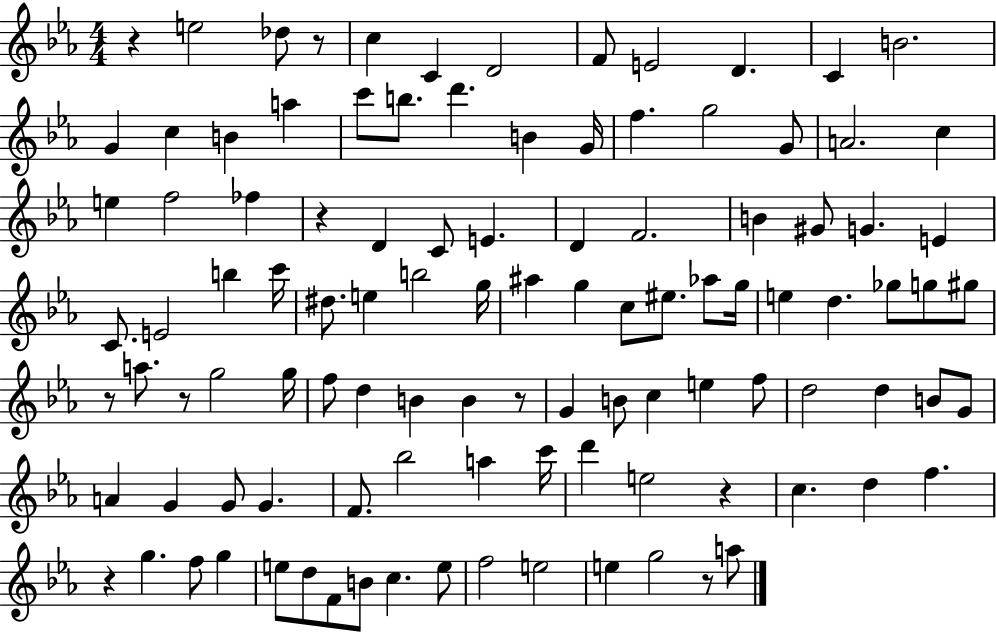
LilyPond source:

{
  \clef treble
  \numericTimeSignature
  \time 4/4
  \key ees \major
  r4 e''2 des''8 r8 | c''4 c'4 d'2 | f'8 e'2 d'4. | c'4 b'2. | \break g'4 c''4 b'4 a''4 | c'''8 b''8. d'''4. b'4 g'16 | f''4. g''2 g'8 | a'2. c''4 | \break e''4 f''2 fes''4 | r4 d'4 c'8 e'4. | d'4 f'2. | b'4 gis'8 g'4. e'4 | \break c'8. e'2 b''4 c'''16 | dis''8. e''4 b''2 g''16 | ais''4 g''4 c''8 eis''8. aes''8 g''16 | e''4 d''4. ges''8 g''8 gis''8 | \break r8 a''8. r8 g''2 g''16 | f''8 d''4 b'4 b'4 r8 | g'4 b'8 c''4 e''4 f''8 | d''2 d''4 b'8 g'8 | \break a'4 g'4 g'8 g'4. | f'8. bes''2 a''4 c'''16 | d'''4 e''2 r4 | c''4. d''4 f''4. | \break r4 g''4. f''8 g''4 | e''8 d''8 f'8 b'8 c''4. e''8 | f''2 e''2 | e''4 g''2 r8 a''8 | \break \bar "|."
}